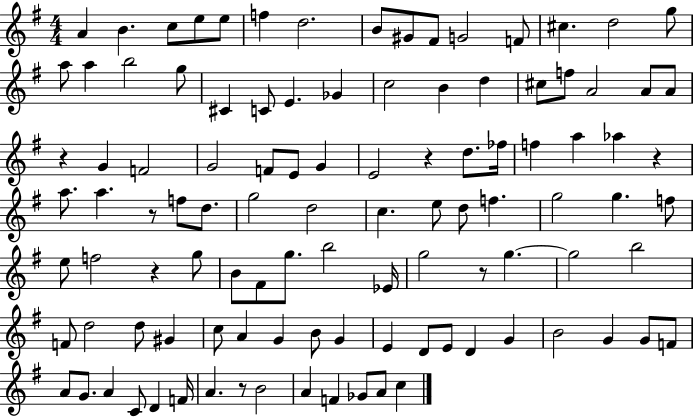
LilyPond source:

{
  \clef treble
  \numericTimeSignature
  \time 4/4
  \key g \major
  a'4 b'4. c''8 e''8 e''8 | f''4 d''2. | b'8 gis'8 fis'8 g'2 f'8 | cis''4. d''2 g''8 | \break a''8 a''4 b''2 g''8 | cis'4 c'8 e'4. ges'4 | c''2 b'4 d''4 | cis''8 f''8 a'2 a'8 a'8 | \break r4 g'4 f'2 | g'2 f'8 e'8 g'4 | e'2 r4 d''8. fes''16 | f''4 a''4 aes''4 r4 | \break a''8. a''4. r8 f''8 d''8. | g''2 d''2 | c''4. e''8 d''8 f''4. | g''2 g''4. f''8 | \break e''8 f''2 r4 g''8 | b'8 fis'8 g''8. b''2 ees'16 | g''2 r8 g''4.~ | g''2 b''2 | \break f'8 d''2 d''8 gis'4 | c''8 a'4 g'4 b'8 g'4 | e'4 d'8 e'8 d'4 g'4 | b'2 g'4 g'8 f'8 | \break a'8 g'8. a'4 c'8 d'4 f'16 | a'4. r8 b'2 | a'4 f'4 ges'8 a'8 c''4 | \bar "|."
}